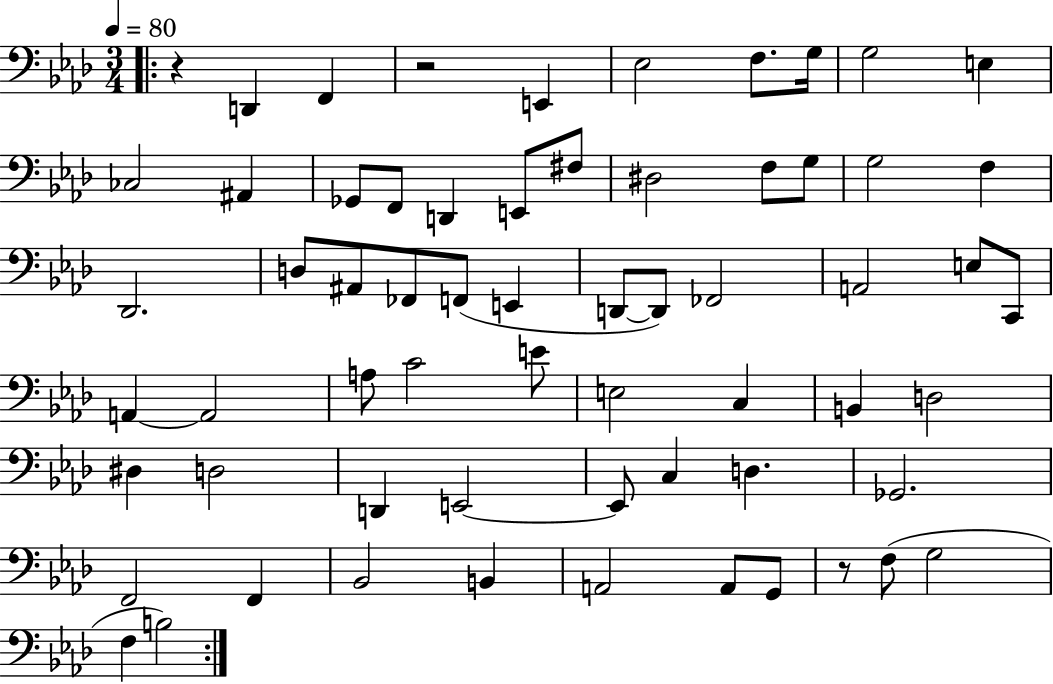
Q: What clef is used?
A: bass